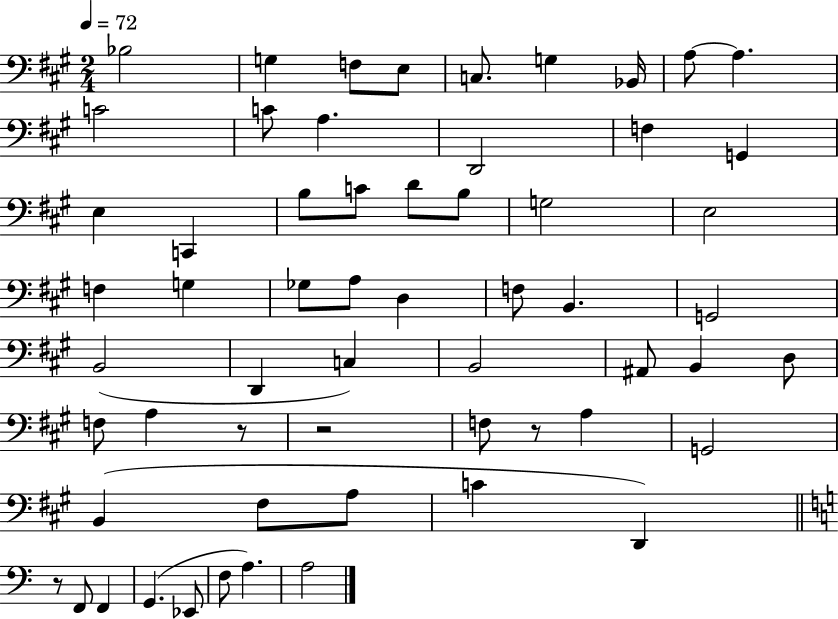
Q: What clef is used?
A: bass